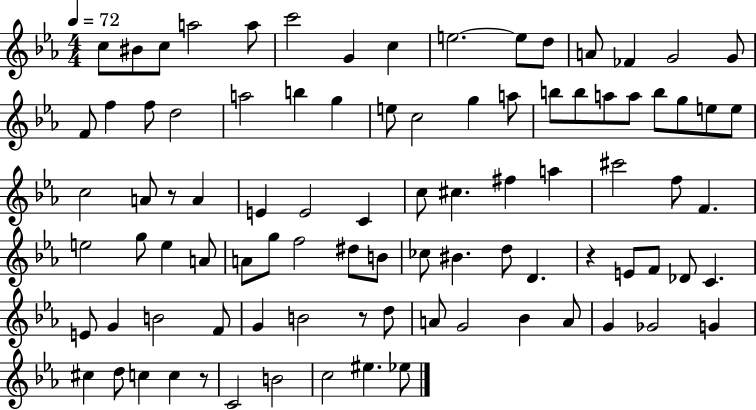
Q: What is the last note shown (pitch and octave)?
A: Eb5